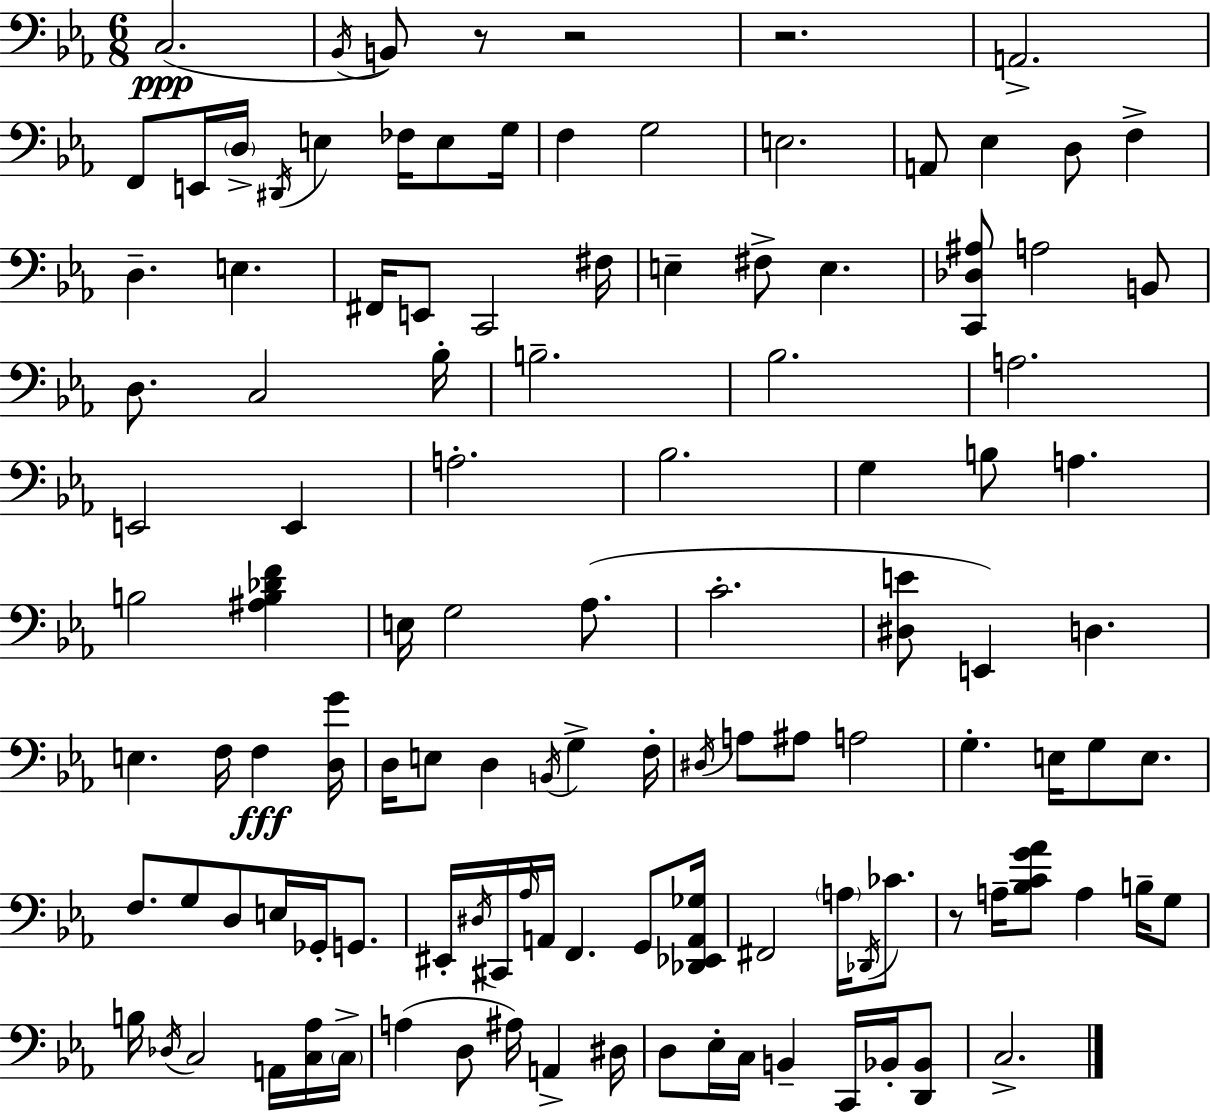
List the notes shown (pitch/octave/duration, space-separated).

C3/h. {Bb2/s} B2/e R/e R/h R/h. A2/h. F2/e E2/s D3/s {D#2/s} E3/q Fb3/s E3/e G3/s F3/q G3/h E3/h. A2/e Eb3/q D3/e F3/q D3/q. E3/q. F#2/s E2/e C2/h F#3/s E3/q F#3/e E3/q. [C2,Db3,A#3]/e A3/h B2/e D3/e. C3/h Bb3/s B3/h. Bb3/h. A3/h. E2/h E2/q A3/h. Bb3/h. G3/q B3/e A3/q. B3/h [A#3,B3,Db4,F4]/q E3/s G3/h Ab3/e. C4/h. [D#3,E4]/e E2/q D3/q. E3/q. F3/s F3/q [D3,G4]/s D3/s E3/e D3/q {B2/s} G3/q F3/s {D#3/s} A3/e A#3/e A3/h G3/q. E3/s G3/e E3/e. F3/e. G3/e D3/e E3/s Gb2/s G2/e. E#2/s {D#3/s} C#2/s {Ab3/s} A2/s F2/q. G2/e [Db2,Eb2,A2,Gb3]/s F#2/h A3/s {Db2/s} Cb4/e. R/e A3/s [Bb3,C4,G4,Ab4]/e A3/q B3/s G3/e B3/s {Db3/s} C3/h A2/s [C3,Ab3]/s C3/s A3/q D3/e A#3/s A2/q D#3/s D3/e Eb3/s C3/s B2/q C2/s Bb2/s [D2,Bb2]/e C3/h.